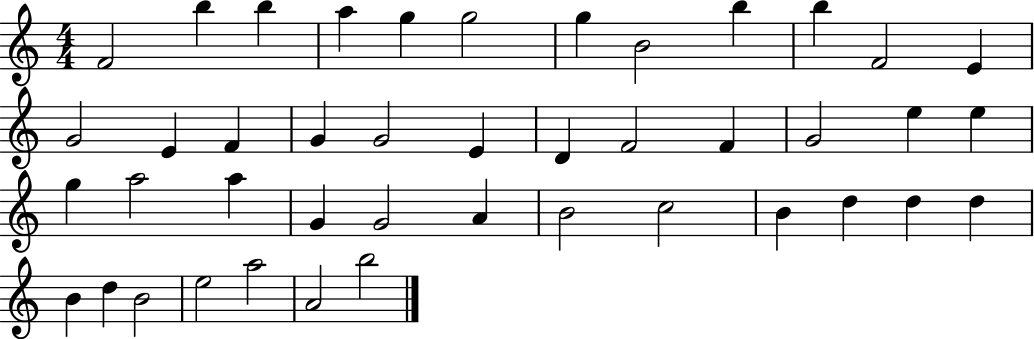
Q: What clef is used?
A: treble